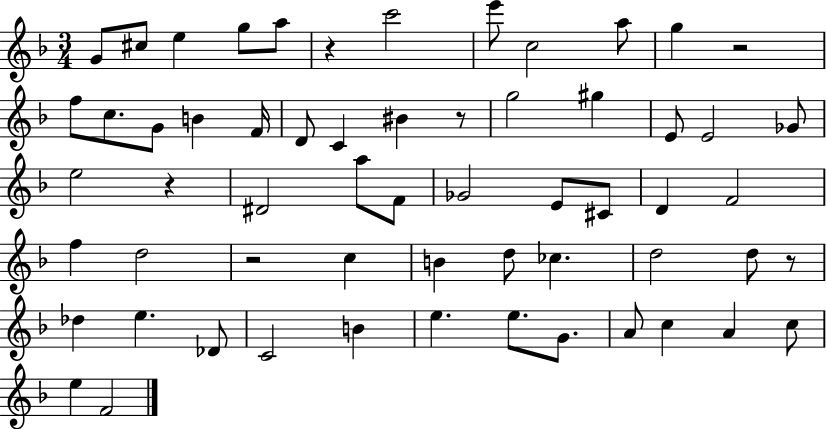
G4/e C#5/e E5/q G5/e A5/e R/q C6/h E6/e C5/h A5/e G5/q R/h F5/e C5/e. G4/e B4/q F4/s D4/e C4/q B#4/q R/e G5/h G#5/q E4/e E4/h Gb4/e E5/h R/q D#4/h A5/e F4/e Gb4/h E4/e C#4/e D4/q F4/h F5/q D5/h R/h C5/q B4/q D5/e Cb5/q. D5/h D5/e R/e Db5/q E5/q. Db4/e C4/h B4/q E5/q. E5/e. G4/e. A4/e C5/q A4/q C5/e E5/q F4/h